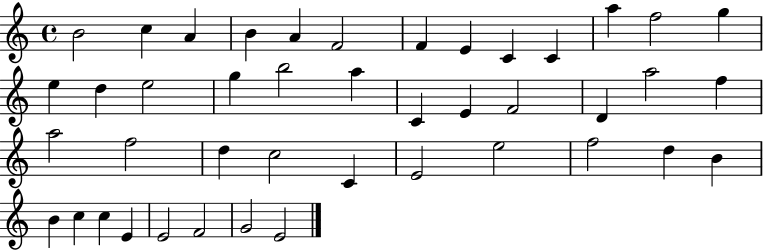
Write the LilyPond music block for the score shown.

{
  \clef treble
  \time 4/4
  \defaultTimeSignature
  \key c \major
  b'2 c''4 a'4 | b'4 a'4 f'2 | f'4 e'4 c'4 c'4 | a''4 f''2 g''4 | \break e''4 d''4 e''2 | g''4 b''2 a''4 | c'4 e'4 f'2 | d'4 a''2 f''4 | \break a''2 f''2 | d''4 c''2 c'4 | e'2 e''2 | f''2 d''4 b'4 | \break b'4 c''4 c''4 e'4 | e'2 f'2 | g'2 e'2 | \bar "|."
}